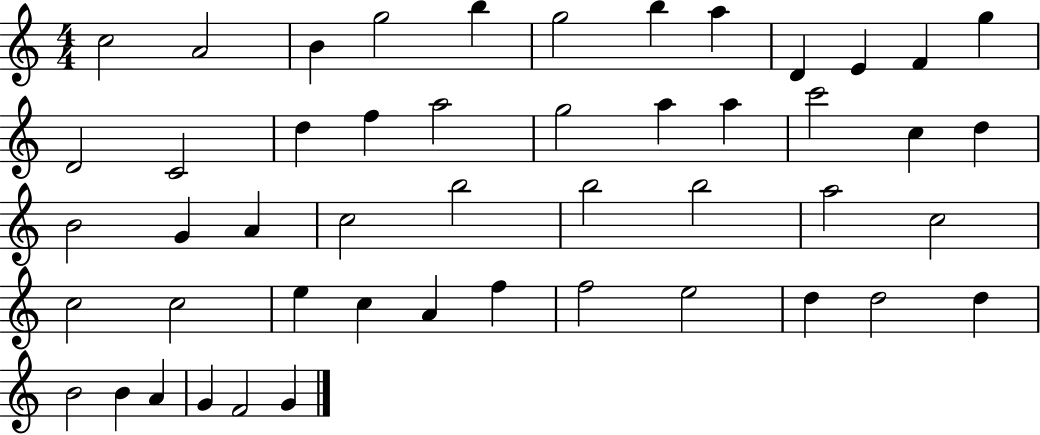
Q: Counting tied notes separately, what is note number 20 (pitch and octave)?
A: A5